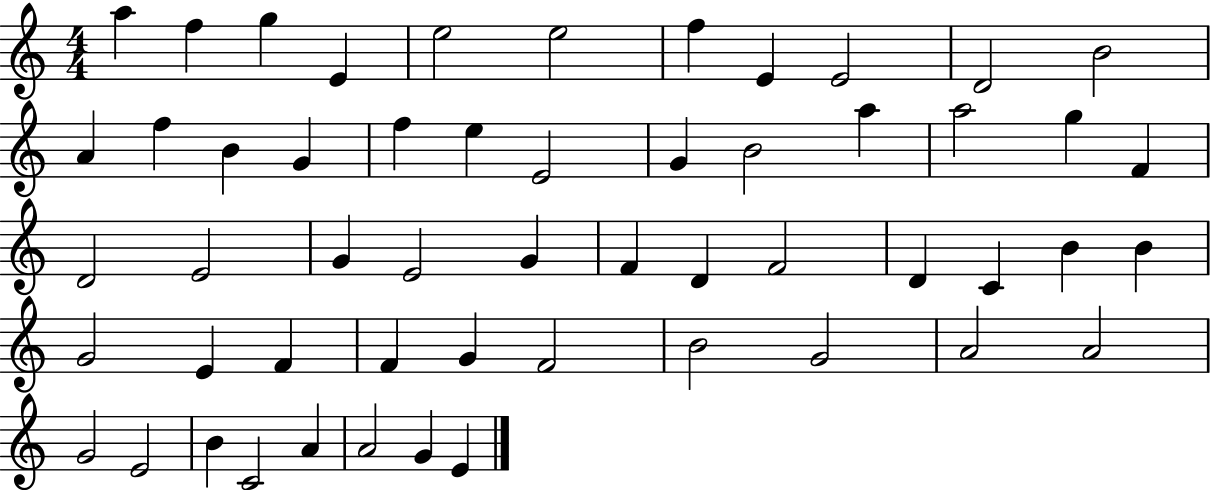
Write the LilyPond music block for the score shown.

{
  \clef treble
  \numericTimeSignature
  \time 4/4
  \key c \major
  a''4 f''4 g''4 e'4 | e''2 e''2 | f''4 e'4 e'2 | d'2 b'2 | \break a'4 f''4 b'4 g'4 | f''4 e''4 e'2 | g'4 b'2 a''4 | a''2 g''4 f'4 | \break d'2 e'2 | g'4 e'2 g'4 | f'4 d'4 f'2 | d'4 c'4 b'4 b'4 | \break g'2 e'4 f'4 | f'4 g'4 f'2 | b'2 g'2 | a'2 a'2 | \break g'2 e'2 | b'4 c'2 a'4 | a'2 g'4 e'4 | \bar "|."
}